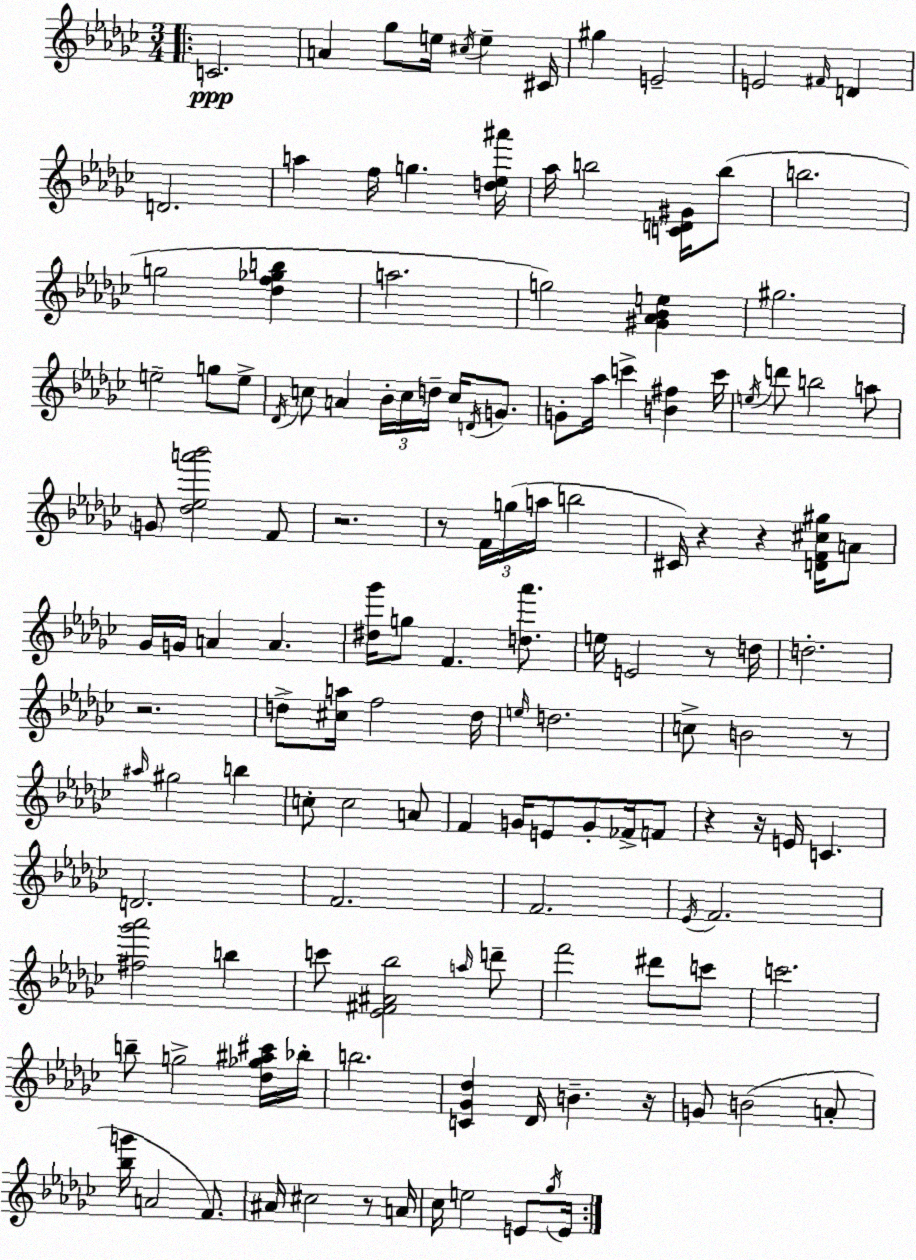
X:1
T:
M:3/4
L:1/8
K:Ebm
|: !ppp!=C6 | =A2 g =e/2 {/^c/2} !tenuto!=e2 ^C/2 | ^g2 !tenuto!=E4 | =E4 {^F/2} =D2 |
=D6 | =a2 f/2 =g3 [=de^a']/2 | a/2 =b4 [=C=D^G]/2 (=b | =b6 |
=g4 [df_g=b]2 | =a6 | =g4) [^GAB=e]2 | ^g6 |
!tenuto!=e4 =g !accent!=e | {/D/2} =c =A2 (3.B/2 =c/2 !tenuto!=d/2 =c/2 {/=D/2} =G3/2 | .=G a/2 !accent!=c'2 [=B^f]2 =c'/2 | {/=e/2} =d' =b4 =a |
=G [de=a'b']4 F | z6 | z (3F/2 (=g/2 =a/2 =b4 | ^C/2) z2 z2 [=DF^c^g]/2 =A |
G/2 =G/2 =A2 =A3 | [^dg']/2 =g F3 [=da']3/2 | =e/2 =E4 z =d/2 | .=d6 |
z6 | !accent!=d [^c=a]/2 f4 =d/2 | {=e/2} =d6 | !accent!=c =B4 z |
{^a/2} ^g4 =b2 | .=c =c4 =A | F2 =G/2 =E .=G !accent!_F/2 =F | z2 z/2 =E/2 =C3 |
=D6 | F6 | F6 | {/E/2} F6 |
[^fg'a']4 =b2 | =c' [E^F^Ab]4 {=a/2} !tenuto!=d' | f'4 ^d' =c' | =c'6 |
!tenuto!=b !accent!=g4 [d_g^a^c']/2 ._b/2 | =b6 | [=CGd]2 D/2 !tenuto!=B3 z/2 | =G (=B4 .=A |
[b=g']/2 =A4 F3/2) | ^A/2 ^c4 z =A/2 | c/2 =e4 =E {/g/2} =E/2 :|